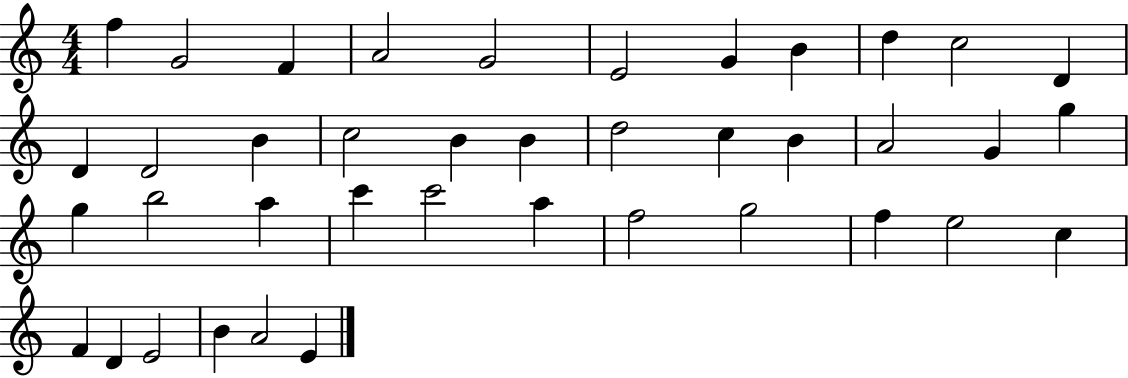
F5/q G4/h F4/q A4/h G4/h E4/h G4/q B4/q D5/q C5/h D4/q D4/q D4/h B4/q C5/h B4/q B4/q D5/h C5/q B4/q A4/h G4/q G5/q G5/q B5/h A5/q C6/q C6/h A5/q F5/h G5/h F5/q E5/h C5/q F4/q D4/q E4/h B4/q A4/h E4/q